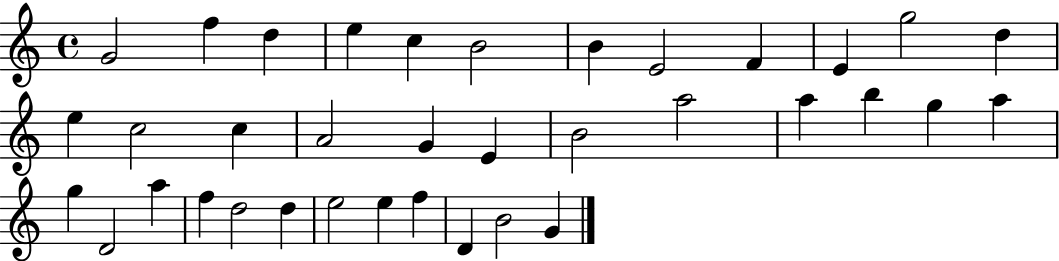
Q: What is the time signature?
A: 4/4